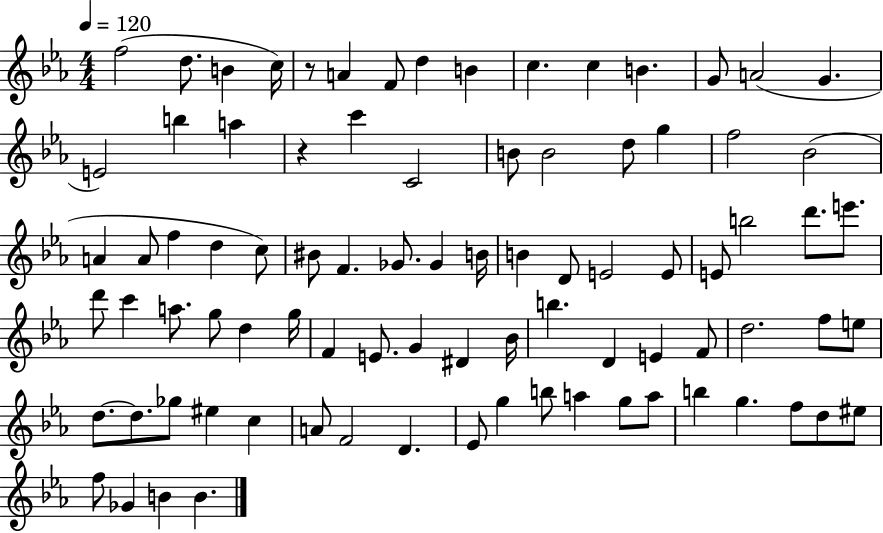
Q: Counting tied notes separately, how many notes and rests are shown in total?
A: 86